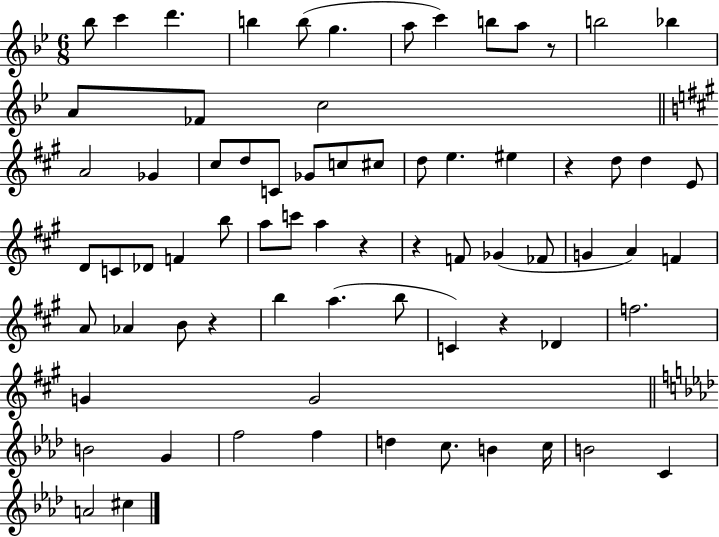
Bb5/e C6/q D6/q. B5/q B5/e G5/q. A5/e C6/q B5/e A5/e R/e B5/h Bb5/q A4/e Fb4/e C5/h A4/h Gb4/q C#5/e D5/e C4/e Gb4/e C5/e C#5/e D5/e E5/q. E#5/q R/q D5/e D5/q E4/e D4/e C4/e Db4/e F4/q B5/e A5/e C6/e A5/q R/q R/q F4/e Gb4/q Fb4/e G4/q A4/q F4/q A4/e Ab4/q B4/e R/q B5/q A5/q. B5/e C4/q R/q Db4/q F5/h. G4/q G4/h B4/h G4/q F5/h F5/q D5/q C5/e. B4/q C5/s B4/h C4/q A4/h C#5/q